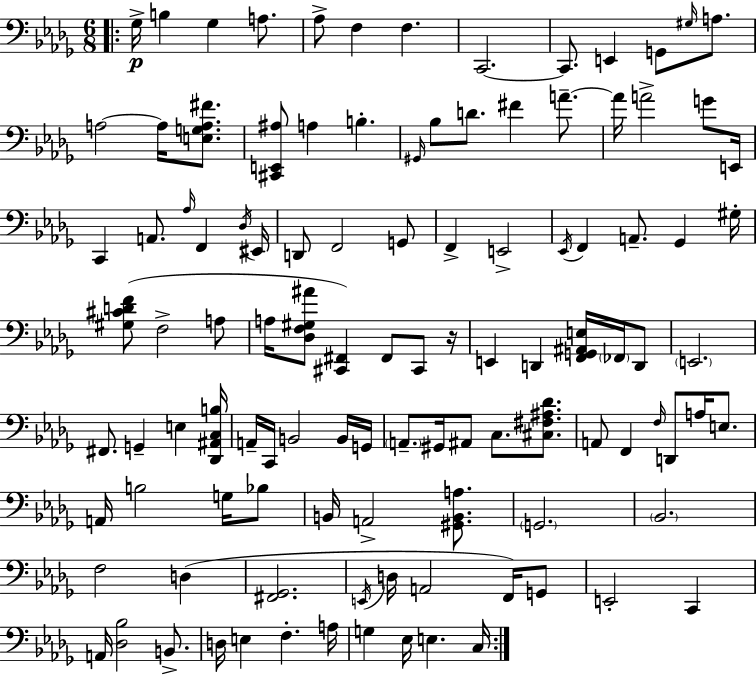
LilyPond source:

{
  \clef bass
  \numericTimeSignature
  \time 6/8
  \key bes \minor
  \repeat volta 2 { \bar ".|:" ges16->\p b4 ges4 a8. | aes8-> f4 f4. | c,2.~ | c,8. e,4 g,8 \grace { gis16 } a8. | \break a2~ a16 <e g a fis'>8. | <cis, e, ais>8 a4 b4.-. | \grace { gis,16 } bes8 d'8. fis'4 a'8.--~ | a'16 a'2-> g'8 e,16 | \break c,4 a,8. \grace { aes16 } f,4 \acciaccatura { des16 } eis,16 | d,8 f,2 g,8 | f,4-> e,2-> | \acciaccatura { ees,16 } f,4 a,8.-- ges,4 gis16-. | \break <gis cis' d' f'>8( f2-> a8 | a16 <des f gis ais'>8 <cis, fis,>4) fis,8 cis,8 r16 | e,4 d,4 <f, g, ais, e>16 \parenthesize fes,16 d,8 | \parenthesize e,2. | \break fis,8. g,4-- e4 <des, ais, c b>16 | a,16-- c,16 b,2 b,16 g,16 | \parenthesize a,8.-- gis,16 ais,8 c8. <cis fis ais des'>8. | a,8 f,4 \grace { f16 } d,8 a16 e8. | \break a,16 b2 g16 bes8 | b,16 a,2-> <gis, b, a>8. | \parenthesize g,2. | \parenthesize bes,2. | \break f2 d4( | <fis, ges,>2. | \acciaccatura { e,16 } d16 a,2 f,16) g,8 | e,2-. c,4 | \break a,16 <des bes>2 b,8.-> | d16 e4 f4.-. a16 | g4 ees16 e4. c16 | }
}